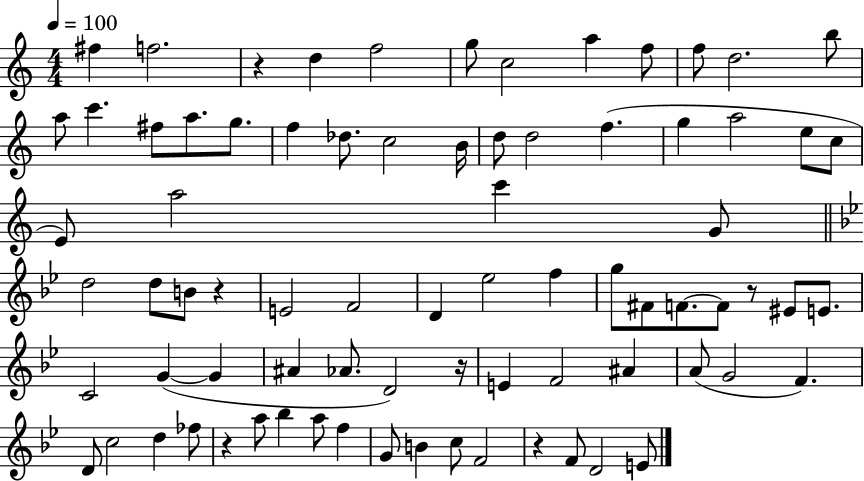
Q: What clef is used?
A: treble